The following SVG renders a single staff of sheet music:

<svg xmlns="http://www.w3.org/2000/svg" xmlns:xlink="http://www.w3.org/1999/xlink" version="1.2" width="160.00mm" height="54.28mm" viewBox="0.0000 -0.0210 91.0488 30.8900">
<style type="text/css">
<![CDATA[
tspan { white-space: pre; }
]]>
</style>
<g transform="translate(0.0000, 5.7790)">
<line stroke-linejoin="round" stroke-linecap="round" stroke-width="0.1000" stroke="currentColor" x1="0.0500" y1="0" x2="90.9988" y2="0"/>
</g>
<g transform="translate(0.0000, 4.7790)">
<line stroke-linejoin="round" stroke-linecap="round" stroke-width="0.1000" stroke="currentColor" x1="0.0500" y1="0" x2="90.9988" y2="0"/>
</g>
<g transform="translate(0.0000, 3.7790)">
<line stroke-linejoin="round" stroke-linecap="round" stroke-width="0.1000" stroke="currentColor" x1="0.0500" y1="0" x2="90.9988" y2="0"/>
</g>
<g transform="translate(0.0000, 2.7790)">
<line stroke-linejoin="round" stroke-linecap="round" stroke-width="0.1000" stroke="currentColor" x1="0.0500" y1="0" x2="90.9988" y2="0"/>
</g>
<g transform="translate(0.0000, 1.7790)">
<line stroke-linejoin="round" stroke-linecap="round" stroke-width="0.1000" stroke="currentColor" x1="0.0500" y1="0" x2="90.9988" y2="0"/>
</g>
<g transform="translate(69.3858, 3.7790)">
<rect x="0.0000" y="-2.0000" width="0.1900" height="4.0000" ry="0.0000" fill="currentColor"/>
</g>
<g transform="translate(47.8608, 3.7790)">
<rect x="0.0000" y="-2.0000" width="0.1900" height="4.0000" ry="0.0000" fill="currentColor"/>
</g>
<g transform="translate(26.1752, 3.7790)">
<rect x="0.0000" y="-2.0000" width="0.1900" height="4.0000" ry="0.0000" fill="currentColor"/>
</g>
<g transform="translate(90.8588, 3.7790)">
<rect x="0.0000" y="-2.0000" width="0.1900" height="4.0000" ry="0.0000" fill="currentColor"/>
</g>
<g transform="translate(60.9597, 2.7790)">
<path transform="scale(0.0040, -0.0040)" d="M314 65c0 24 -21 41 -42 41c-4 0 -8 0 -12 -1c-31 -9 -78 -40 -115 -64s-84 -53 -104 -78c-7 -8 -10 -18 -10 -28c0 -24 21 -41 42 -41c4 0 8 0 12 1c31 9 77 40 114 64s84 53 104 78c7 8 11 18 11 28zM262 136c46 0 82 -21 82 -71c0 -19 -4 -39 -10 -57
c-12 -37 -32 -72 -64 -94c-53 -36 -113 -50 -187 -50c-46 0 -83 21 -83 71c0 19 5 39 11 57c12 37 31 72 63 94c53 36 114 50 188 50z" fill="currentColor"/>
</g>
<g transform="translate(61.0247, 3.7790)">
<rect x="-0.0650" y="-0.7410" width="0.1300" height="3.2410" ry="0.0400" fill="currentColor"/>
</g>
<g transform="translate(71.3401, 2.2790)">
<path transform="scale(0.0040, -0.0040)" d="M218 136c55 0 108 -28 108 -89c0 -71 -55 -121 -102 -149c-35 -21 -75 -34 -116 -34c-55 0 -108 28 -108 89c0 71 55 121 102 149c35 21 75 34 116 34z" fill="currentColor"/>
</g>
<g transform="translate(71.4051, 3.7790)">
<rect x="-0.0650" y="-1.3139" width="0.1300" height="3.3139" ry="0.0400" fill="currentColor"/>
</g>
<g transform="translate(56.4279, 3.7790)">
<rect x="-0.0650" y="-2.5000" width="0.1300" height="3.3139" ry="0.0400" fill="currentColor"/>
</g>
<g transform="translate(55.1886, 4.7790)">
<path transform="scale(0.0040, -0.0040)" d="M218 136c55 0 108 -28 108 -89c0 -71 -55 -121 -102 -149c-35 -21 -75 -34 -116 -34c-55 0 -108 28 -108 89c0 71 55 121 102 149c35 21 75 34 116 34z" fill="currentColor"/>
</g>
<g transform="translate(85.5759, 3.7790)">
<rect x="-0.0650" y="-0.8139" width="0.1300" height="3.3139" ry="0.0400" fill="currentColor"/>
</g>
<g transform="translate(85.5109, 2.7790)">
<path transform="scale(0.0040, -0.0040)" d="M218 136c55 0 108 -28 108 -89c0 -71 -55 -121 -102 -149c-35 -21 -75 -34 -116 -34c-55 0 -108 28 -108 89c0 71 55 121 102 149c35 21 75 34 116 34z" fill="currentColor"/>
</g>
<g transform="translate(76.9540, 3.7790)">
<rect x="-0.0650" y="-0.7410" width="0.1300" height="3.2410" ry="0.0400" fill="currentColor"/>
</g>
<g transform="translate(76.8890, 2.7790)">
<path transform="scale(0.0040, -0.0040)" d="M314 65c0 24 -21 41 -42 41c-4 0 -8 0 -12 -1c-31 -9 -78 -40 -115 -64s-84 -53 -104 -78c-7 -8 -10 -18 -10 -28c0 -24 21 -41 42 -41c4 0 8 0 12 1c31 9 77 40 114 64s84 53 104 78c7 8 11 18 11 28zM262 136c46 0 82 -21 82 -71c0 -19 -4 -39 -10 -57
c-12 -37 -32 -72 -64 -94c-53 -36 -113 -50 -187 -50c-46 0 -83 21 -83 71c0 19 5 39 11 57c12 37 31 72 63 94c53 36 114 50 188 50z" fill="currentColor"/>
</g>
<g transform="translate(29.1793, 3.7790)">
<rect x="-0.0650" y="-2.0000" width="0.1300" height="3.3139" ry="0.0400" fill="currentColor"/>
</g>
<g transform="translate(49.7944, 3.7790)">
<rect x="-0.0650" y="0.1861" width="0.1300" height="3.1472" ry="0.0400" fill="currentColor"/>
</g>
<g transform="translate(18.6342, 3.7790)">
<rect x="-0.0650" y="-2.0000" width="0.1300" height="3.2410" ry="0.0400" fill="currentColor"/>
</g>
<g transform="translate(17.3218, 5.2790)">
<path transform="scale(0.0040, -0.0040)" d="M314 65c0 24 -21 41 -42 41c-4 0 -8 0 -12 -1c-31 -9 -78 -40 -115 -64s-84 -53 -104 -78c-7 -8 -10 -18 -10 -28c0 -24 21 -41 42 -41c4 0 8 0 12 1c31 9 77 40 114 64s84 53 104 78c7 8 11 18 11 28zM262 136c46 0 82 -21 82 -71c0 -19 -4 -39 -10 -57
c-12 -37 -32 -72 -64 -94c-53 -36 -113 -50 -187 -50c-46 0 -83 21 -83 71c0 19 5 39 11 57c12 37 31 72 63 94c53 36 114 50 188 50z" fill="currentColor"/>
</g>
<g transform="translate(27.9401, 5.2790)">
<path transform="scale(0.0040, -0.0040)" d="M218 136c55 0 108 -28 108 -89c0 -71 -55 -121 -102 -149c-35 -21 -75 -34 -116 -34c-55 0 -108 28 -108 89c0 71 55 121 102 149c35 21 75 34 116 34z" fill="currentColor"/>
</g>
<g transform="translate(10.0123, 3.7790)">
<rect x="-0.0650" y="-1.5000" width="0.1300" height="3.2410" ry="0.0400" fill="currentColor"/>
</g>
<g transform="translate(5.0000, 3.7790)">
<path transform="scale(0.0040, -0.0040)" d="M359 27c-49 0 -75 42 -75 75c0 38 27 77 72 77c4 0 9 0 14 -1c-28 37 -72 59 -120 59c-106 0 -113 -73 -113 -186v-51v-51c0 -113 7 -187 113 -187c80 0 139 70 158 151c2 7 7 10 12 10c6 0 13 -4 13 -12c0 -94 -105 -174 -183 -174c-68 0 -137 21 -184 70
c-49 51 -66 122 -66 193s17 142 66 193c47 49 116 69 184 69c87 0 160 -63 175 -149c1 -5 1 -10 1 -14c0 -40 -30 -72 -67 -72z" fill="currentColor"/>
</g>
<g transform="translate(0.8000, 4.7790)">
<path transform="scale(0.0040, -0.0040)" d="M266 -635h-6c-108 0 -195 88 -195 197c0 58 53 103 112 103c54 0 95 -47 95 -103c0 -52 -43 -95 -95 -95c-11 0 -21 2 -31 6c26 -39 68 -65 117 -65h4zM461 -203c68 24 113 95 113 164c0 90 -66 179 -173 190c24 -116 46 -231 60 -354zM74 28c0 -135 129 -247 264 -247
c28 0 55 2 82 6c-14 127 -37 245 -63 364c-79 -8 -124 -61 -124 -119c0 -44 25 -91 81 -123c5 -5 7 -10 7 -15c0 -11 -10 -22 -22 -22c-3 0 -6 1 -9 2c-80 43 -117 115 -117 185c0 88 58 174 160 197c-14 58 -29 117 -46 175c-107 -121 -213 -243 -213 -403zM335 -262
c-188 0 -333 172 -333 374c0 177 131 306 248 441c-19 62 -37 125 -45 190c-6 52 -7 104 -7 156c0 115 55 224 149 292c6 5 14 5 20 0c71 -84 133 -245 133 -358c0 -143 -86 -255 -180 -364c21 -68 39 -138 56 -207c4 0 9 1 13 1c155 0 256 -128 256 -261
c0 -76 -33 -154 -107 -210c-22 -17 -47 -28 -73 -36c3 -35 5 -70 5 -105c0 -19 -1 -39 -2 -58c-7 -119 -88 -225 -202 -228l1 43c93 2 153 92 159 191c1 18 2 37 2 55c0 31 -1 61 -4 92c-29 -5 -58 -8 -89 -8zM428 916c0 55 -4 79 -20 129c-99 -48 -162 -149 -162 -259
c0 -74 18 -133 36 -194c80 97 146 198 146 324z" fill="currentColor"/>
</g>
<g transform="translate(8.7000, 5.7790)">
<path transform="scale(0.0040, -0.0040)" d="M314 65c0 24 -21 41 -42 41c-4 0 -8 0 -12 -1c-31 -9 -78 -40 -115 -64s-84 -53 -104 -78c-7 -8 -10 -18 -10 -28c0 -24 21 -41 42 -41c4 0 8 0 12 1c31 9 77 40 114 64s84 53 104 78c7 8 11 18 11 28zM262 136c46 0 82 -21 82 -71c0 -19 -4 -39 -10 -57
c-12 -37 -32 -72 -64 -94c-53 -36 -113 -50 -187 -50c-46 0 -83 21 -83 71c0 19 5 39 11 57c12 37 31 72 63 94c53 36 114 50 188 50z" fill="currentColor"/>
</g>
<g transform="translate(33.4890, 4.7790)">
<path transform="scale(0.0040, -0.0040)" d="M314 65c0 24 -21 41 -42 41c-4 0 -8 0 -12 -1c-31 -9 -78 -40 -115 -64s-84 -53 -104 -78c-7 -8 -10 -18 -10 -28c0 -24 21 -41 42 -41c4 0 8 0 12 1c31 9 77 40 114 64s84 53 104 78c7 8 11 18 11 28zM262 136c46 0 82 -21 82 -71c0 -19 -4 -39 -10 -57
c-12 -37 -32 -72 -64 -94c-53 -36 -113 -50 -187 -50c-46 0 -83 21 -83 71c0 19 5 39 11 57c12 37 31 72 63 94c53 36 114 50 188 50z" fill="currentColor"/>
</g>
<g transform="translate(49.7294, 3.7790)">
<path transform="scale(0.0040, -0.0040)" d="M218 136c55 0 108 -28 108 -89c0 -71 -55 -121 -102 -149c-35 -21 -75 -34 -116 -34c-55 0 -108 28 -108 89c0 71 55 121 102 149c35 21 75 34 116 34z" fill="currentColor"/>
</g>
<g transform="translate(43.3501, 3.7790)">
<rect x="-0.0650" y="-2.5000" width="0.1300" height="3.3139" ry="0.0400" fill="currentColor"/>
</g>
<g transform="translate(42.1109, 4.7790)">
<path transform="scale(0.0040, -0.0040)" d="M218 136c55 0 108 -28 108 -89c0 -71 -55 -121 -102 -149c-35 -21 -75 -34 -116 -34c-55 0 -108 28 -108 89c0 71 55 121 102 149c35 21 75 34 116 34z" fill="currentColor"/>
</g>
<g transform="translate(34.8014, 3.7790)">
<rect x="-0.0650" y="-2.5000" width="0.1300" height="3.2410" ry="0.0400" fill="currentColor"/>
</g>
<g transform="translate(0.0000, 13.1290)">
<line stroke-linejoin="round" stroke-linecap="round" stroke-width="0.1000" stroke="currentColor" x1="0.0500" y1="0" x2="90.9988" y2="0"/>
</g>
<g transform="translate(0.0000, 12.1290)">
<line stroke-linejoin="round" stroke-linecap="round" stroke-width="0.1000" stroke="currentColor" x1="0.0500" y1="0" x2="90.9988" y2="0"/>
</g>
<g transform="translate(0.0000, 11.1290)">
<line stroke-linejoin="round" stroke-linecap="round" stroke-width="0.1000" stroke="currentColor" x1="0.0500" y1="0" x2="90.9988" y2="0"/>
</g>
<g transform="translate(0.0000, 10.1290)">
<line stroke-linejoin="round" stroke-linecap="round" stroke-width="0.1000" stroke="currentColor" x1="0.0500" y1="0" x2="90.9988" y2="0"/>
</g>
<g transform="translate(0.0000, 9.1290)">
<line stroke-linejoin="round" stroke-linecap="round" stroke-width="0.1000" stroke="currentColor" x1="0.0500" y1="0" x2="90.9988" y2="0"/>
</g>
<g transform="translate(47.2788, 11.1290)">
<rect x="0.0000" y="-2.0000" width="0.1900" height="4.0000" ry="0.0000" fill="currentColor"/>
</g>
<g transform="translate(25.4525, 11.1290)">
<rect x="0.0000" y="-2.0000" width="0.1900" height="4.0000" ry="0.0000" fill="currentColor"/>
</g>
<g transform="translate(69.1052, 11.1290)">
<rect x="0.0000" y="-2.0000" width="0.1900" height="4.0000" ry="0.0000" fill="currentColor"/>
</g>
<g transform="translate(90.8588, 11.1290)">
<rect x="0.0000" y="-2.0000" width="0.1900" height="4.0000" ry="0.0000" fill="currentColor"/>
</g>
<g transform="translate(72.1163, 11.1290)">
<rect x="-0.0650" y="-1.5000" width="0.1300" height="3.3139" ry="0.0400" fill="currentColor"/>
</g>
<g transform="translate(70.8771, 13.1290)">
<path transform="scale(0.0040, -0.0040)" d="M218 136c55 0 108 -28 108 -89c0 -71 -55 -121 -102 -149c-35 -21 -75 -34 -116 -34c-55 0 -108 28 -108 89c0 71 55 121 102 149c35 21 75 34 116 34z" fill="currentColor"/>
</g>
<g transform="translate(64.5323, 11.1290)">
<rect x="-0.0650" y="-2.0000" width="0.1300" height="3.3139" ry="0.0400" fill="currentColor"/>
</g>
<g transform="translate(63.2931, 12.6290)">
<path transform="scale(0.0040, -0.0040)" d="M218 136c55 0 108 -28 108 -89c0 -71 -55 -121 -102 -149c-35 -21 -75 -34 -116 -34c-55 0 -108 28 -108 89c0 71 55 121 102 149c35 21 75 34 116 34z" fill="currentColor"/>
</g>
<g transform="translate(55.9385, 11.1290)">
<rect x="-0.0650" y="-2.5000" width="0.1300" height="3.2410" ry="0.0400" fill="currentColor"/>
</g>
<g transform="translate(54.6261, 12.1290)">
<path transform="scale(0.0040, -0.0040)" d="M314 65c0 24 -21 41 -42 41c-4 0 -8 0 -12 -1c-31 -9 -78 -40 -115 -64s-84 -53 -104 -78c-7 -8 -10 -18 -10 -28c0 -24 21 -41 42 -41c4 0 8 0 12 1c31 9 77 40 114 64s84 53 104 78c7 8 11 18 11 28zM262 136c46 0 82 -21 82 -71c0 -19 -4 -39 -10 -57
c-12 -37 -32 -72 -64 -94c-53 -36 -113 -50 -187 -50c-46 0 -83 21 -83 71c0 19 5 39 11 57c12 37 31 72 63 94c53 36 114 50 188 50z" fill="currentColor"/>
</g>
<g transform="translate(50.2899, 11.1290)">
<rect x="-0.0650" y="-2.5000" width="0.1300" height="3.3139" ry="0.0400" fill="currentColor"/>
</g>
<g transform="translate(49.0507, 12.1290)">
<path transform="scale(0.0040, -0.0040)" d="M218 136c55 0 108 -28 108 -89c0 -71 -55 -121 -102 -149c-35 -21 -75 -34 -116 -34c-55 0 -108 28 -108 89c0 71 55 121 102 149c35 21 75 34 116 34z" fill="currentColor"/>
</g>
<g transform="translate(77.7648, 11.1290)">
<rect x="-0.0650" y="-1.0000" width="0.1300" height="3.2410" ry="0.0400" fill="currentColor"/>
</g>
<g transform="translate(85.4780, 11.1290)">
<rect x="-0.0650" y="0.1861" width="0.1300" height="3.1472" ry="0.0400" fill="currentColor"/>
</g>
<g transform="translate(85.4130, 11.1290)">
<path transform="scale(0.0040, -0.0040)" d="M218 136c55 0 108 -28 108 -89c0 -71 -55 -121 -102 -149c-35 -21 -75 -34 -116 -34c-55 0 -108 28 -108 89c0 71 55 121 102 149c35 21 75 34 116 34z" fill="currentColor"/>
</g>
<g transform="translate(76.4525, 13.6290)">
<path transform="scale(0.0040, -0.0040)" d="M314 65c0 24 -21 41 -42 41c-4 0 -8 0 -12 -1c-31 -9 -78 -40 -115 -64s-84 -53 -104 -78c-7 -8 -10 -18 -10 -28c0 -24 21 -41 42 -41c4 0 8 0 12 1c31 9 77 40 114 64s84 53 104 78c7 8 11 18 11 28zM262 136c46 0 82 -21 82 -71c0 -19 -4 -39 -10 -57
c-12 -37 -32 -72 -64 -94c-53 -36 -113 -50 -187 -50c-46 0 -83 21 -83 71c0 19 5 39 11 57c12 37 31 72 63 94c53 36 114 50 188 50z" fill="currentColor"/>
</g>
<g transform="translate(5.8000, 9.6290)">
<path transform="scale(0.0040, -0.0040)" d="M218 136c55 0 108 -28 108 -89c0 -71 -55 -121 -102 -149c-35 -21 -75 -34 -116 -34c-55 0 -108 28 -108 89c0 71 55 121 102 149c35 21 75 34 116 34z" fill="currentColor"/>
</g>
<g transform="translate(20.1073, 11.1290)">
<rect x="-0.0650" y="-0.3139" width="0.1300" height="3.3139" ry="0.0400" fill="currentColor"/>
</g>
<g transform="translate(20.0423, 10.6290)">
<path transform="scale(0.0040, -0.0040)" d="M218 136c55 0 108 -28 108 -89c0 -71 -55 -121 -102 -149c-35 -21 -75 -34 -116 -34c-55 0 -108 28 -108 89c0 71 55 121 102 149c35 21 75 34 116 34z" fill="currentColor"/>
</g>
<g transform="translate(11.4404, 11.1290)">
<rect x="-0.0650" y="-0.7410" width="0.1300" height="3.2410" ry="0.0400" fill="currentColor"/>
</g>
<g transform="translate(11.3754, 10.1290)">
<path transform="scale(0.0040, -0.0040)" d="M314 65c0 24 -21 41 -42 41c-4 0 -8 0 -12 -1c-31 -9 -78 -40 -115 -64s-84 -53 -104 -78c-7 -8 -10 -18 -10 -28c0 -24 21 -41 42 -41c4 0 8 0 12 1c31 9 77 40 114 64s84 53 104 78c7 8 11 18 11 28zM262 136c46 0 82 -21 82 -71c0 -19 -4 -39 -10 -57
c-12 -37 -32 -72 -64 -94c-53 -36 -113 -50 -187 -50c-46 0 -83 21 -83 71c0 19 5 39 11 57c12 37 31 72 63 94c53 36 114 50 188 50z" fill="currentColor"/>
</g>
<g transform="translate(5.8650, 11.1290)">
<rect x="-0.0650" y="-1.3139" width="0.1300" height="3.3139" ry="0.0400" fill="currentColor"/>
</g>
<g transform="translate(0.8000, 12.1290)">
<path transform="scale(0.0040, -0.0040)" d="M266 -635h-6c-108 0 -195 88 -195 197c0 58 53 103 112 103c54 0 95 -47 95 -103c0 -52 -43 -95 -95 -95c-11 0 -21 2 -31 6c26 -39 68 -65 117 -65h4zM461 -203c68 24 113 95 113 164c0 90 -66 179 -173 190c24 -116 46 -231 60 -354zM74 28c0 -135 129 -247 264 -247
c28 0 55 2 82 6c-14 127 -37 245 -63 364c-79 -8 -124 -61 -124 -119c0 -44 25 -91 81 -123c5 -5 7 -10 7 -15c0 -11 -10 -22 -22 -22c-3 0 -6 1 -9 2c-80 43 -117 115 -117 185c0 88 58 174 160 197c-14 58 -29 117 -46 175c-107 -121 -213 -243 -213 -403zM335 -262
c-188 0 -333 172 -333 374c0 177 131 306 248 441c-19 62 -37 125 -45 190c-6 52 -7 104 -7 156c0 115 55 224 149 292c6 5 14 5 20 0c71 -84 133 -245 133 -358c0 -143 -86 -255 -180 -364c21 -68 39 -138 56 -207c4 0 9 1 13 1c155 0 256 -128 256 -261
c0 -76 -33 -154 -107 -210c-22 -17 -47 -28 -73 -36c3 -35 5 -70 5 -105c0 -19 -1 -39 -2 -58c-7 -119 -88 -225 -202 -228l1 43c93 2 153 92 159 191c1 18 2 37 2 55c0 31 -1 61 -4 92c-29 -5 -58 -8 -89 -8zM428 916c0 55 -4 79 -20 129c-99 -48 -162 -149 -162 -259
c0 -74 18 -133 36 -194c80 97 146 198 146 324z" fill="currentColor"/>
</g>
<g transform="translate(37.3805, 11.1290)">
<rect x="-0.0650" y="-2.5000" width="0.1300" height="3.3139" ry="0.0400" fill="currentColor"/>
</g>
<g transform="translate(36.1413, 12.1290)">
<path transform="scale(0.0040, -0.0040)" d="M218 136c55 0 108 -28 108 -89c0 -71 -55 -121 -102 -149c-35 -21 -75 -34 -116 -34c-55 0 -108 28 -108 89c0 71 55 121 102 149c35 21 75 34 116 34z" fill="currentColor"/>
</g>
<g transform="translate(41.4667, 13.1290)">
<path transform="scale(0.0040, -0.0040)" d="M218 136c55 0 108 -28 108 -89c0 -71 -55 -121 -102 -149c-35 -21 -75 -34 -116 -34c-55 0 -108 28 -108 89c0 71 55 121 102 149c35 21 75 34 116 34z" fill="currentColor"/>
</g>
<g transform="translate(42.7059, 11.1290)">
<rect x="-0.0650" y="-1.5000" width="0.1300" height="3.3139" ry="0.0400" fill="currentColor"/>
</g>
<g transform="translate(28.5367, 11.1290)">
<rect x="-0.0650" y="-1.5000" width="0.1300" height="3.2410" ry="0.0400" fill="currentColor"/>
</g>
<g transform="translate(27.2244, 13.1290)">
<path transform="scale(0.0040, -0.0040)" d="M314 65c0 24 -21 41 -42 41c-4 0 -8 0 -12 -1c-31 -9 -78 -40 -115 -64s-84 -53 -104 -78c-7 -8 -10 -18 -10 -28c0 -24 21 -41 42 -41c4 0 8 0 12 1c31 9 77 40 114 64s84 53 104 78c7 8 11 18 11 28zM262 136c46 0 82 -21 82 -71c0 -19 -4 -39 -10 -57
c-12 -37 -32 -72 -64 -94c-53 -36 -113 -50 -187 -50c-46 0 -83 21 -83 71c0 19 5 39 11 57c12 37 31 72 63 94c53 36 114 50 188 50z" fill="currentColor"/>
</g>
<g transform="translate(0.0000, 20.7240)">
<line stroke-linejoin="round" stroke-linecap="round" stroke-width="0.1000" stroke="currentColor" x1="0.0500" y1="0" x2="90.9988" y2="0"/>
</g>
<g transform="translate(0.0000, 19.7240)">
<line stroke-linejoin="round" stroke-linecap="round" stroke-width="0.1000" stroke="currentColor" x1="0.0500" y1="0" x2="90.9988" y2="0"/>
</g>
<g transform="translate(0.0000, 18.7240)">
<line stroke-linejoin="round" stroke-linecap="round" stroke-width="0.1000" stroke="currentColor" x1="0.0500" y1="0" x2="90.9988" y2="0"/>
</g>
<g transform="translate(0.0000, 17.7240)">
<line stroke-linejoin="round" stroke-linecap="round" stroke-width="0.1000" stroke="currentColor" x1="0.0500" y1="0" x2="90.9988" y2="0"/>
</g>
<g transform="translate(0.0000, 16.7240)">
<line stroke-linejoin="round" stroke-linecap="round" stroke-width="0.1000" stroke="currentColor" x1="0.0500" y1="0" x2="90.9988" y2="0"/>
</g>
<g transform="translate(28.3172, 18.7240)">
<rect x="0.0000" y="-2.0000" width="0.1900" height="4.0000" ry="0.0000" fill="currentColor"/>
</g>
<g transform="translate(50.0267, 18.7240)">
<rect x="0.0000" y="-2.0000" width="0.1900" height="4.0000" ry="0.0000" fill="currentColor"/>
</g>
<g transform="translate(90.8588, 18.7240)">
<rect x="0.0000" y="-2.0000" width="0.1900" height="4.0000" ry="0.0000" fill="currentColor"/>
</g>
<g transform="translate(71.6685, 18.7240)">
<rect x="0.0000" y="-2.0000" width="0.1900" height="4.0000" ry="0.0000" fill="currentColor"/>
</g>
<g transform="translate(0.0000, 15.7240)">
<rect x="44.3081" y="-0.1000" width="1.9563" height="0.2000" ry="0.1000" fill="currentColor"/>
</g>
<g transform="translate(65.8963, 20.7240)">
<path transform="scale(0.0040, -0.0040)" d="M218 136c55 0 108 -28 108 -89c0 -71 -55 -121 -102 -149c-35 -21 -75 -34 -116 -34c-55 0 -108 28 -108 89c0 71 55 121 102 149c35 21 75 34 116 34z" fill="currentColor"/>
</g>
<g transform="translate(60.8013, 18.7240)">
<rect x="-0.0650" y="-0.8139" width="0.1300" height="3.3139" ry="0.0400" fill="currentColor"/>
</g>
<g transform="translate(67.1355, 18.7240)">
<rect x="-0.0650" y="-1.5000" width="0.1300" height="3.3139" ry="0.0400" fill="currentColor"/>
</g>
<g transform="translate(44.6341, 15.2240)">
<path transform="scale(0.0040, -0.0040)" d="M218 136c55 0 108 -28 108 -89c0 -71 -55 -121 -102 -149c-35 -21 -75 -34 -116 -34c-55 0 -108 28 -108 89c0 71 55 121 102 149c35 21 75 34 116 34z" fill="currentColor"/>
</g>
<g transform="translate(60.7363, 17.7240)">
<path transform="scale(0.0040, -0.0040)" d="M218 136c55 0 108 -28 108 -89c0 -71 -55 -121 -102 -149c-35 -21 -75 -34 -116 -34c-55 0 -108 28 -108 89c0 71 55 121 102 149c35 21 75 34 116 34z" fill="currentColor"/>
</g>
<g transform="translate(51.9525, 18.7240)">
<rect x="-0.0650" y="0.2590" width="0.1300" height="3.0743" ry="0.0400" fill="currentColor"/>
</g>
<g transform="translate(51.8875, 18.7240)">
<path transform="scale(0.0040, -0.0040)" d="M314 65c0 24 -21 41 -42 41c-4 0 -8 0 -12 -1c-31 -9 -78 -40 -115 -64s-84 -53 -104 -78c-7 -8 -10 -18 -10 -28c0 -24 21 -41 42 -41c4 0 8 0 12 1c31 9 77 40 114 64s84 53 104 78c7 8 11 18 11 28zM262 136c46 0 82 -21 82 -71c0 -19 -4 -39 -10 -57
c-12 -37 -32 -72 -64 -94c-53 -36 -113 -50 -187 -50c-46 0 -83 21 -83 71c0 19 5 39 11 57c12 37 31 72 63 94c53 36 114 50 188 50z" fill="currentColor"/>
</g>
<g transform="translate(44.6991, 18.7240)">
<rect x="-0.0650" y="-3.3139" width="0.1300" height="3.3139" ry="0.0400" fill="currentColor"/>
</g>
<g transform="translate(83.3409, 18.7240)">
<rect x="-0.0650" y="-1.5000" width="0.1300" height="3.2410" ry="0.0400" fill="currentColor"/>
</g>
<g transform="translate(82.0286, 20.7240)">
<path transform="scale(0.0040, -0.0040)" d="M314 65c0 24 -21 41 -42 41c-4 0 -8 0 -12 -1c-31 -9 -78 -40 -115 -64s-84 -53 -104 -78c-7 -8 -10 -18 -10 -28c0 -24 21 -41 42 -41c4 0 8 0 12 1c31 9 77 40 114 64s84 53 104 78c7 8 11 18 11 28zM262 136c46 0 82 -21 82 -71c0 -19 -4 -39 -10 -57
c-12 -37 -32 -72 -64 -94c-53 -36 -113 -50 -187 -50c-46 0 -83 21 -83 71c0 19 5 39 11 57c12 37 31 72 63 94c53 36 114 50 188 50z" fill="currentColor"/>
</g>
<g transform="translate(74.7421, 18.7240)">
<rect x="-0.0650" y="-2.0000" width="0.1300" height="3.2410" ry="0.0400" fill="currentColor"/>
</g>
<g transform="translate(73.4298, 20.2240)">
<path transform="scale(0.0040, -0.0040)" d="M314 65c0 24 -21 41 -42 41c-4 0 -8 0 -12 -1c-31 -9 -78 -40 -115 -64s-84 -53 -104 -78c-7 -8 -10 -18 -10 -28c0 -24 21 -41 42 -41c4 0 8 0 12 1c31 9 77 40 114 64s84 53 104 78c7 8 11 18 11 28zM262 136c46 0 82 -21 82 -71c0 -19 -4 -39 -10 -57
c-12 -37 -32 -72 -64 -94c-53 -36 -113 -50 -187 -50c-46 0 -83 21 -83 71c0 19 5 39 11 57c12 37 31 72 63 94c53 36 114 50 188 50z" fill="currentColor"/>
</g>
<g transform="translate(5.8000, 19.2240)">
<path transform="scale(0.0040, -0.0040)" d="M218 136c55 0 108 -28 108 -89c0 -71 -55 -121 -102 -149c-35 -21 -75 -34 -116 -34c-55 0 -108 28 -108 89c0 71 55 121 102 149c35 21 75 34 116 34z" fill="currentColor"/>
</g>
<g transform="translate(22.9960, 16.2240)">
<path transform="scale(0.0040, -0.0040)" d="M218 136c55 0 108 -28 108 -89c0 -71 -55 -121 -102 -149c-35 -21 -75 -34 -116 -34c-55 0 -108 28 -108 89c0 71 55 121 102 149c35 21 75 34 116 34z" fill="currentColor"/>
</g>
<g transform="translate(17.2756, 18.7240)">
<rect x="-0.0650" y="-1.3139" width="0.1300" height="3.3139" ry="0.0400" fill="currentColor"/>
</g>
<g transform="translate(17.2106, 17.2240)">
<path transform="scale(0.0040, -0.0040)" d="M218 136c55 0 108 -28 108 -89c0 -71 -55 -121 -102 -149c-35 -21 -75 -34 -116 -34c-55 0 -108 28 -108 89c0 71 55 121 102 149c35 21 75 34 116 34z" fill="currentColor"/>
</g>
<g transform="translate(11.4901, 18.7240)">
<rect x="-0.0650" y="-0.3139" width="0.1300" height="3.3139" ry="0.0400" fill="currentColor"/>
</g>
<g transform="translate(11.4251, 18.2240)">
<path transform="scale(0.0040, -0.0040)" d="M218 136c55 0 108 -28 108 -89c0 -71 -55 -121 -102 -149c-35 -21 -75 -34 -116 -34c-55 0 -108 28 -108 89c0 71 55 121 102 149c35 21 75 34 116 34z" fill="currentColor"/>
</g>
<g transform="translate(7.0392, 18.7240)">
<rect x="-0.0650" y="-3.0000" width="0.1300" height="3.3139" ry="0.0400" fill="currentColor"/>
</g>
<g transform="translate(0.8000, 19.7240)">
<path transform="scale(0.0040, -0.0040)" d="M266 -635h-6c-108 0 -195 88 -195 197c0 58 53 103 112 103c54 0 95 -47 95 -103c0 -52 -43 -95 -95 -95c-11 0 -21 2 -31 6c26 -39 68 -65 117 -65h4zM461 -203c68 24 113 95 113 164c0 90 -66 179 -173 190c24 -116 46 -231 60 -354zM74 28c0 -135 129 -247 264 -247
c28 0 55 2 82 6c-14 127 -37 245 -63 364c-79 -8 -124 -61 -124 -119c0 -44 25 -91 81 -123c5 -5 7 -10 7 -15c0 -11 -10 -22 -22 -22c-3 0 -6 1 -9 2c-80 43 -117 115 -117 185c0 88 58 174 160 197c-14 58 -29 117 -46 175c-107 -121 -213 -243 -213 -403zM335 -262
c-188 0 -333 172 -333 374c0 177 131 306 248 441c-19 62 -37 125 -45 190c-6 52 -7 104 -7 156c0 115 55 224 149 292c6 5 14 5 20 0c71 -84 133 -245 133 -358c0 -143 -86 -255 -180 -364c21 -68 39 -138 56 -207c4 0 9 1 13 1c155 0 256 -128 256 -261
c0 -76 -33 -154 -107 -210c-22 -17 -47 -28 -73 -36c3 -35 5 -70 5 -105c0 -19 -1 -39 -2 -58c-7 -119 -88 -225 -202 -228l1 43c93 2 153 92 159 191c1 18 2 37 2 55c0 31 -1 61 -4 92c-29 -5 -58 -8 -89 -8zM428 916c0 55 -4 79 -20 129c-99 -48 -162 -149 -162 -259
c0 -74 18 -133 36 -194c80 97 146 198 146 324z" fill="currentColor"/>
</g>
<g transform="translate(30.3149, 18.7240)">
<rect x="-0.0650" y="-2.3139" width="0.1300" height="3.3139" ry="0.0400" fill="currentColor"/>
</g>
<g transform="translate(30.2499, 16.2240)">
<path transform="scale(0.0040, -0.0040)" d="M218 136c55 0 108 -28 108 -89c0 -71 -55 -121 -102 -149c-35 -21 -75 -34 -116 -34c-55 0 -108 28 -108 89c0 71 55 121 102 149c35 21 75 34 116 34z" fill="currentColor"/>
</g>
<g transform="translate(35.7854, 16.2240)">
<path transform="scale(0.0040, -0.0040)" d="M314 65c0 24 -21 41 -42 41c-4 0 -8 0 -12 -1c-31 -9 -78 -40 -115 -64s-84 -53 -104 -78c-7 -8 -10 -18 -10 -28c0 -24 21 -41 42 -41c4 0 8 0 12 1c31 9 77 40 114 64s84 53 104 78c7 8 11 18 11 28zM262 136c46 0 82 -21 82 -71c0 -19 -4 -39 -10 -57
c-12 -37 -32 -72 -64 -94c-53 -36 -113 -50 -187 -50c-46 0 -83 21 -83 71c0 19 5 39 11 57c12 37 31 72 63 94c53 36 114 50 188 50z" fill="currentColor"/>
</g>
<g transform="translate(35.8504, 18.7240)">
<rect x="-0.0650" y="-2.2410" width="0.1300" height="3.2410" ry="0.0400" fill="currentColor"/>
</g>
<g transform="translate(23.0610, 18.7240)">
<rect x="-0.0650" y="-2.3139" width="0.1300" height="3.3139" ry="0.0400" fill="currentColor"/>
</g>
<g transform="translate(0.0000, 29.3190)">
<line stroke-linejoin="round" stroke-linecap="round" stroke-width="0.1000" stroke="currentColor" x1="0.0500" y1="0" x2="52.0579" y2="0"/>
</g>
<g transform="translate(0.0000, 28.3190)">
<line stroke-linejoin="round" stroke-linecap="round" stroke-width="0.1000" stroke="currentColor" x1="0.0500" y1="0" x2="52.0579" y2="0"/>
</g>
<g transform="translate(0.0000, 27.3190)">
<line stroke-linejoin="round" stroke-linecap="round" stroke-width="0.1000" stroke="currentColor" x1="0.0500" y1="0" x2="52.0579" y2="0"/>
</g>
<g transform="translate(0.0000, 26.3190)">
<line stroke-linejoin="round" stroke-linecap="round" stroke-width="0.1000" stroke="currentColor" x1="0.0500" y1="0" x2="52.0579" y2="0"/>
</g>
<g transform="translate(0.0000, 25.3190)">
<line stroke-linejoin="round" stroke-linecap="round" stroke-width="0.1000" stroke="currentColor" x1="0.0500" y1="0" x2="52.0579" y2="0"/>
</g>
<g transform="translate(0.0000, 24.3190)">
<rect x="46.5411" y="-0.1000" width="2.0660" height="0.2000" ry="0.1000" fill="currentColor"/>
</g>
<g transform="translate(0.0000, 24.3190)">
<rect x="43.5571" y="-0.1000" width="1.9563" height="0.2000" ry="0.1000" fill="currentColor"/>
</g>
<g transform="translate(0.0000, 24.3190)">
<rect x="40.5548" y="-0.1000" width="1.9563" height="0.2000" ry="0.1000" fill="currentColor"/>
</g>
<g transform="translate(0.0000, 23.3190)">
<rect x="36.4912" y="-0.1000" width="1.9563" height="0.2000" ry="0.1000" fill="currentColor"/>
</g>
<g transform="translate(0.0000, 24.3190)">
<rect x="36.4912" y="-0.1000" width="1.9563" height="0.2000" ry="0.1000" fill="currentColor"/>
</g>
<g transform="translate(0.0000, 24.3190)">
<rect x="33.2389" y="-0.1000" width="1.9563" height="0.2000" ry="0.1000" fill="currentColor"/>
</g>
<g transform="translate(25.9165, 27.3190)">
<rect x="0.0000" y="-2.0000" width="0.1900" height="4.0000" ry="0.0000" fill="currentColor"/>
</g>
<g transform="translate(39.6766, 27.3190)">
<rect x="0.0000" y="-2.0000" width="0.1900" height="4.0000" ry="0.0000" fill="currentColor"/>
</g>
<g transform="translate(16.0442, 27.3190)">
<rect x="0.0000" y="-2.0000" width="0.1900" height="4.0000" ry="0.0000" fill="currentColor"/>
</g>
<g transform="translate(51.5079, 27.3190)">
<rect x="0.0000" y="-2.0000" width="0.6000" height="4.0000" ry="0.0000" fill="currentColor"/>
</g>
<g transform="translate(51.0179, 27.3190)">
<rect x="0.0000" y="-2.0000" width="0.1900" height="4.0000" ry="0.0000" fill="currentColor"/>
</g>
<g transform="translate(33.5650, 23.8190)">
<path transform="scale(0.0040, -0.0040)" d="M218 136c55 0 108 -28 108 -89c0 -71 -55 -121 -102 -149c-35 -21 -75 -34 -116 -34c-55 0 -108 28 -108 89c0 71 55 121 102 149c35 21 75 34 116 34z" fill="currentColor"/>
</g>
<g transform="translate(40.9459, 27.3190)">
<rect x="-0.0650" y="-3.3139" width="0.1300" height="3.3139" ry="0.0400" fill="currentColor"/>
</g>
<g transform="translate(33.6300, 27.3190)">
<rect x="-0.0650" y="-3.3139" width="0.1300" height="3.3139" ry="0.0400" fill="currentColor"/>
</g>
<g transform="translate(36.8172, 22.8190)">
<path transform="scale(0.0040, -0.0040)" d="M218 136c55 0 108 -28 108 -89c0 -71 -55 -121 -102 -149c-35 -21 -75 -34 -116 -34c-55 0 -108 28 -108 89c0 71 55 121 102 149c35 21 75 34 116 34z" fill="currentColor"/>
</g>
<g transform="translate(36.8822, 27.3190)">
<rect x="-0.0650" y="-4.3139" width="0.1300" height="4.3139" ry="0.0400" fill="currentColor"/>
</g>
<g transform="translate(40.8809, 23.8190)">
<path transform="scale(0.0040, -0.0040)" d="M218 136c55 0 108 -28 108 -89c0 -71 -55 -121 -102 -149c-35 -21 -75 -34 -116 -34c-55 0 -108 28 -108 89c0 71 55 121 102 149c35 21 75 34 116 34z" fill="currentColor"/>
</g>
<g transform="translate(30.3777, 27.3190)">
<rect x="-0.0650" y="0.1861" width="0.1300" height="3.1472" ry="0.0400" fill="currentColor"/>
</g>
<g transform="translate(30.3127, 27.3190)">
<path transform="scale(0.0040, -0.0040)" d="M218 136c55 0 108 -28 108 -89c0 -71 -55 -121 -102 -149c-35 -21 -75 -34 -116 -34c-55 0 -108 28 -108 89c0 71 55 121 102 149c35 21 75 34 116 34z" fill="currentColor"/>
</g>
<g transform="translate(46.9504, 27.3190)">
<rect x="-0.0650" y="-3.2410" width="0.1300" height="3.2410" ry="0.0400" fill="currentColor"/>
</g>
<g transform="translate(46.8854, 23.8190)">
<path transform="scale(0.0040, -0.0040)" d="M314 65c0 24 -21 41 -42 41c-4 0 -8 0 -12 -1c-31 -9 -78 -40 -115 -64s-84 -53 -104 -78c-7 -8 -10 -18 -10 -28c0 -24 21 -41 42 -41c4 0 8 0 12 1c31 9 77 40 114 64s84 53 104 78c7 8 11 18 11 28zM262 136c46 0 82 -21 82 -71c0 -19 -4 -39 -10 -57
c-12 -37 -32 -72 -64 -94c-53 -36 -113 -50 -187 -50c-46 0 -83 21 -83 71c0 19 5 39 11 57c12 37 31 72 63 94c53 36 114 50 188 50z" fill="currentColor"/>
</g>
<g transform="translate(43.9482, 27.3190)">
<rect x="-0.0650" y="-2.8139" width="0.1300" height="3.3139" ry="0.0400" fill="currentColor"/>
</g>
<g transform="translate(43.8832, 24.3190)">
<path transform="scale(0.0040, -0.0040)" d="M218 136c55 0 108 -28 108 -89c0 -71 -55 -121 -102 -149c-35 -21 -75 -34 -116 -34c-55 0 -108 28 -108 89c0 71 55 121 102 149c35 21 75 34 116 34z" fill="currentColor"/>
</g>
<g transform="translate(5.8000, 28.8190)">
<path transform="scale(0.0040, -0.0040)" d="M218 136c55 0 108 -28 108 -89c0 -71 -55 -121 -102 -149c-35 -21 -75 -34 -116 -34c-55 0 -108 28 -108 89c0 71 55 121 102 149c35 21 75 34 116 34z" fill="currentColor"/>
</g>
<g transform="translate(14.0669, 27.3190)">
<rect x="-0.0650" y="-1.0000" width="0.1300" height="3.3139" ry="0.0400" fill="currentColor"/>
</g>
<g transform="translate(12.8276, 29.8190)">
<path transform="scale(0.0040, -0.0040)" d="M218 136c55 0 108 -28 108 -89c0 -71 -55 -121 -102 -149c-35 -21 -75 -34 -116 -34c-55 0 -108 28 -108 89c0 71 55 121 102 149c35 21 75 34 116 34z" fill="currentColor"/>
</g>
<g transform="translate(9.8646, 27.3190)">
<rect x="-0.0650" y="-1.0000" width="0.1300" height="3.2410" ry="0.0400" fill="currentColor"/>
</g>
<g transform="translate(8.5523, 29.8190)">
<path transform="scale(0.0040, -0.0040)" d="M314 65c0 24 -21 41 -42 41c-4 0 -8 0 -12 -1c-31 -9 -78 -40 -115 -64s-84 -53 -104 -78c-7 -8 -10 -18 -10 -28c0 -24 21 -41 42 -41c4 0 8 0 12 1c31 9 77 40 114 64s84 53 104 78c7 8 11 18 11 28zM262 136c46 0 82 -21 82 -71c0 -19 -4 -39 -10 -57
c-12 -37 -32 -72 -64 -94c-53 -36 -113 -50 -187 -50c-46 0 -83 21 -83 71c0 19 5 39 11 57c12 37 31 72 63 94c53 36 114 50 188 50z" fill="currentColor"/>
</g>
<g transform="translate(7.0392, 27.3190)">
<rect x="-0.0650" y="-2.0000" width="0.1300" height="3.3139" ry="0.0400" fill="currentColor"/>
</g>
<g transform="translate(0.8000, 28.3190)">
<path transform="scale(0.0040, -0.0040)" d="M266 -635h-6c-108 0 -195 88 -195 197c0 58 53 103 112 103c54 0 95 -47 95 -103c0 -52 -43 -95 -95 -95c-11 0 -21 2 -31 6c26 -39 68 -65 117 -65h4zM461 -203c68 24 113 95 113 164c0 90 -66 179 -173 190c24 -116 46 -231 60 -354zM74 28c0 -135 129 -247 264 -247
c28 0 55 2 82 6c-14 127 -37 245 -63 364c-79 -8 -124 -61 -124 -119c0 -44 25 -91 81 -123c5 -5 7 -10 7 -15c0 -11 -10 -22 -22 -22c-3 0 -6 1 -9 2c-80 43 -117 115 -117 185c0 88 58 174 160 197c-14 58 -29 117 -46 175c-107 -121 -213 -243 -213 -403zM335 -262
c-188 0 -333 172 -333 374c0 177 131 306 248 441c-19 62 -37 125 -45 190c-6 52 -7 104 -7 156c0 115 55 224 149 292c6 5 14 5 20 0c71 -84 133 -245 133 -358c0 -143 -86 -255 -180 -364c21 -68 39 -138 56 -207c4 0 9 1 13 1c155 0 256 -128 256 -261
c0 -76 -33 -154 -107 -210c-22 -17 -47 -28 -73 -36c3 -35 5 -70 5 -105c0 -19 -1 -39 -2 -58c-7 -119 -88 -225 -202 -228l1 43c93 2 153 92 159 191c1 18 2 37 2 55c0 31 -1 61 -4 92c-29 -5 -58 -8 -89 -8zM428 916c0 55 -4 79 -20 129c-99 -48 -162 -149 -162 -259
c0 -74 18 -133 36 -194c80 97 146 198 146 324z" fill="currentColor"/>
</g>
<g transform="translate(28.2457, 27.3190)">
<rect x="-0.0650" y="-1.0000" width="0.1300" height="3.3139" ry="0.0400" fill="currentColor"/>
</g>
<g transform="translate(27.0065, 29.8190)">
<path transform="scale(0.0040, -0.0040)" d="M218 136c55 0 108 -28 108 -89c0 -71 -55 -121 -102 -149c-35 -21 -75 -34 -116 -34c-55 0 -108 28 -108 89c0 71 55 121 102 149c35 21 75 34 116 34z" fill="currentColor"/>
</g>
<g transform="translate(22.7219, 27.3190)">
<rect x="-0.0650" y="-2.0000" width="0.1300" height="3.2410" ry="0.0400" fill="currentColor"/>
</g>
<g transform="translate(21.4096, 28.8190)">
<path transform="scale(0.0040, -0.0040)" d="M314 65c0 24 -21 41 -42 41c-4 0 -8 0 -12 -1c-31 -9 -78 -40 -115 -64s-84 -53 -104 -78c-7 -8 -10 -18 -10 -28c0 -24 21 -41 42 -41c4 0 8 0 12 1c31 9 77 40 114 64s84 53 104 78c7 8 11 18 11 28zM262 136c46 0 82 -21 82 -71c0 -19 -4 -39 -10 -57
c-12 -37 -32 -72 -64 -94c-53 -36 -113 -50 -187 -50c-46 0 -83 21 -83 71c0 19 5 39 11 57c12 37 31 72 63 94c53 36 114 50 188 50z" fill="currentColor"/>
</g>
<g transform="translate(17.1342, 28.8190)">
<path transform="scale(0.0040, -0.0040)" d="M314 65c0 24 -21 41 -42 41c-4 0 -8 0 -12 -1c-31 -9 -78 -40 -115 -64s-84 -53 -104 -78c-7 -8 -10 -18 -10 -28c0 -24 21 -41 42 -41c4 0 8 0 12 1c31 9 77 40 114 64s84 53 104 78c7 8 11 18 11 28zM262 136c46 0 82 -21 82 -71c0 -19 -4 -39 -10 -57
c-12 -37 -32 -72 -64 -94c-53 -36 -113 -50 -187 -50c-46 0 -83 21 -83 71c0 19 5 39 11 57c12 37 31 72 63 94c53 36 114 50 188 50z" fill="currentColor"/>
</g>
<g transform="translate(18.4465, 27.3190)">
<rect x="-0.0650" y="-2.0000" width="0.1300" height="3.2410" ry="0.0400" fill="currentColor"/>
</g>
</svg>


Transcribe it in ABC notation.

X:1
T:
M:C
L:1/8
K:C
E4 F4 | F2 G4 G2 | B2 G2 d4 | e2 d4 d2 |
e2 d4 c2 | E4 G2 E2 | G2 G4 F2 | E2 D4 B2 |
A2 c2 e2 g2 | g2 g4 b2 | B4 d2 E2 | F4 E4 |
F2 D4 D2 | F4 F4 | D2 B2 b2 d'2 | b2 a2 b4 |]